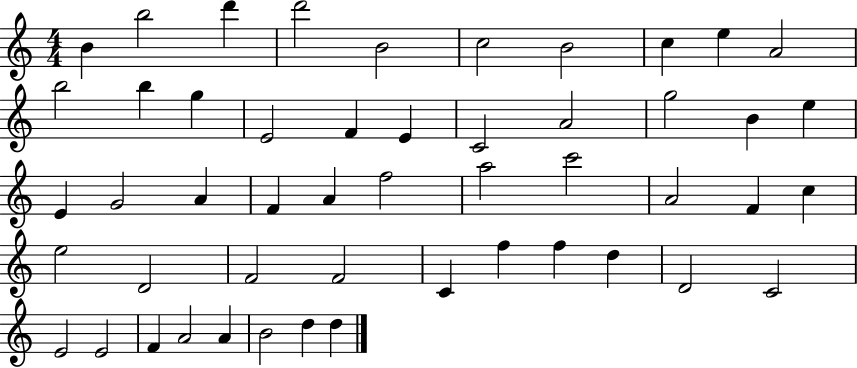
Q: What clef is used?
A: treble